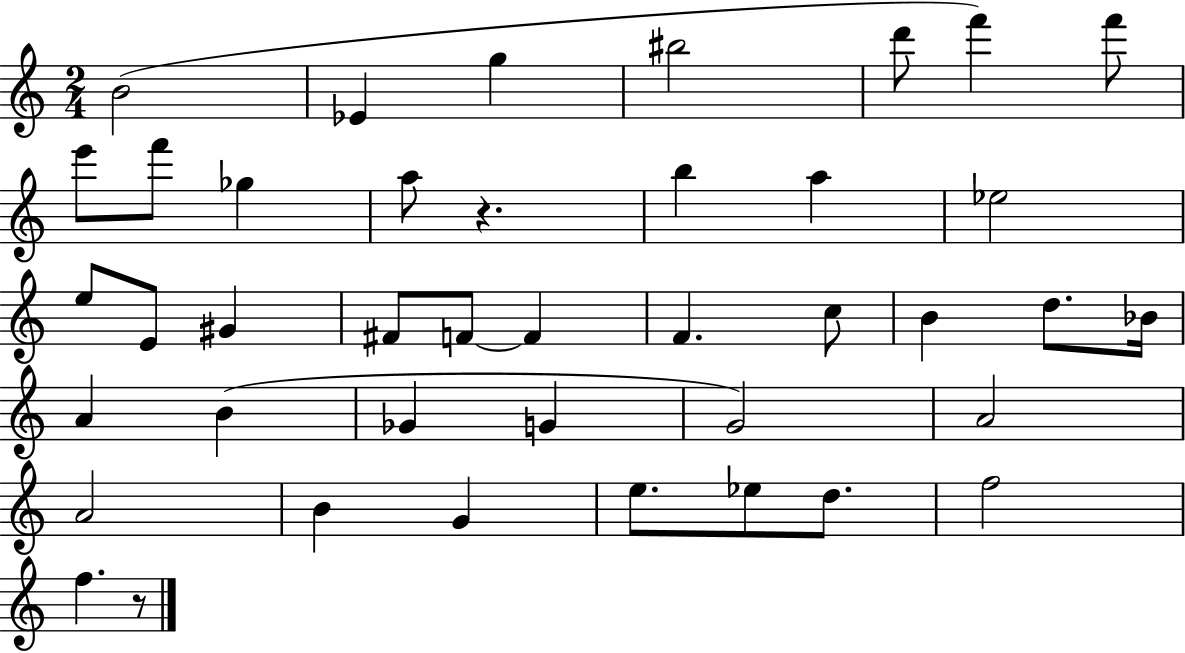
{
  \clef treble
  \numericTimeSignature
  \time 2/4
  \key c \major
  b'2( | ees'4 g''4 | bis''2 | d'''8 f'''4) f'''8 | \break e'''8 f'''8 ges''4 | a''8 r4. | b''4 a''4 | ees''2 | \break e''8 e'8 gis'4 | fis'8 f'8~ f'4 | f'4. c''8 | b'4 d''8. bes'16 | \break a'4 b'4( | ges'4 g'4 | g'2) | a'2 | \break a'2 | b'4 g'4 | e''8. ees''8 d''8. | f''2 | \break f''4. r8 | \bar "|."
}